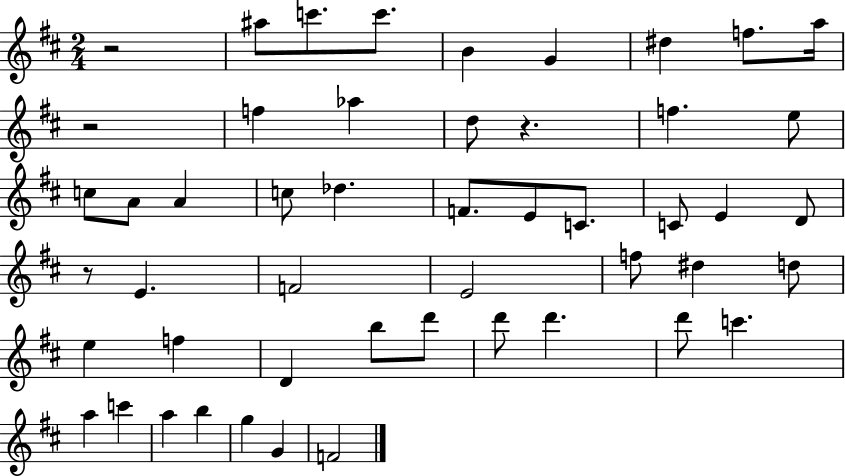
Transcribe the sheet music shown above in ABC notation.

X:1
T:
M:2/4
L:1/8
K:D
z4 | ^a =c'3/2 =c'3/2 | B2 G2 | ^d2 =f3/2 a/2 |
z4 | =f2 _a2 | d z3 | =f3 e |
=c A A2 | =c _d3 | =F3/2 E =C3/2 | =C E2 D |
z E3 | =F4 | E4 | =f ^d2 =d |
e2 =f2 | D2 b d' | d' d'3 | d' =c'3 |
a2 =c'2 | a2 b2 | g2 G2 | =F4 |]